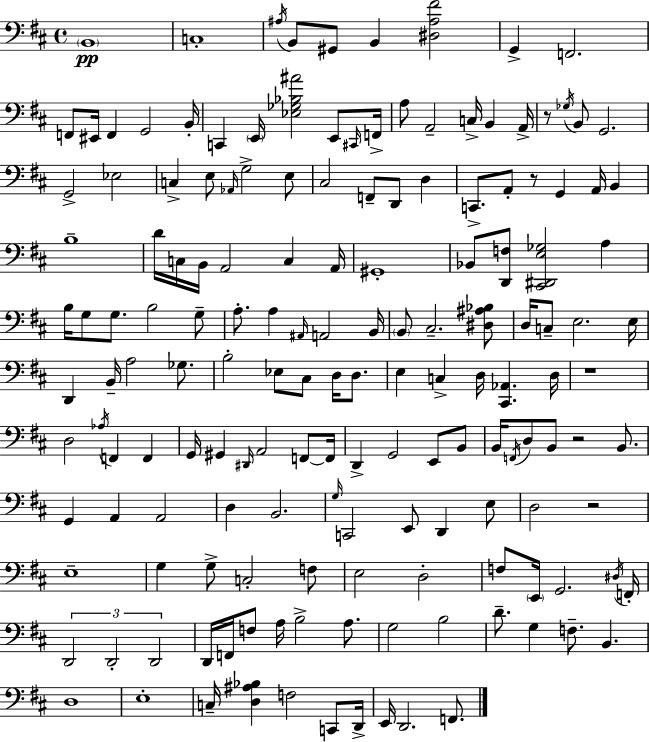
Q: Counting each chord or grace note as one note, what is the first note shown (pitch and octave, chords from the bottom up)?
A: B2